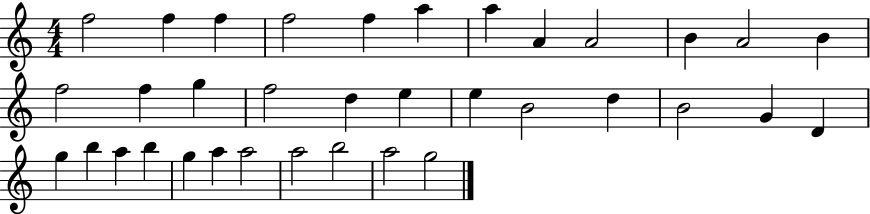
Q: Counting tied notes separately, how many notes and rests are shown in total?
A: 35